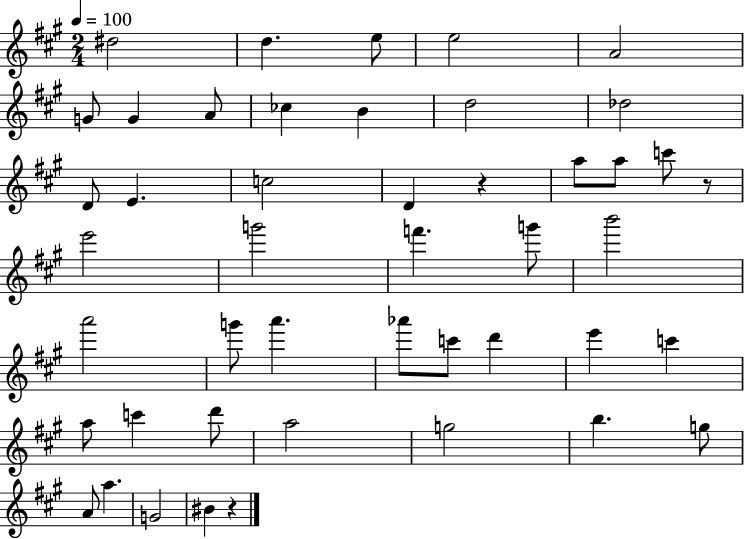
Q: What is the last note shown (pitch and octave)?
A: B#4